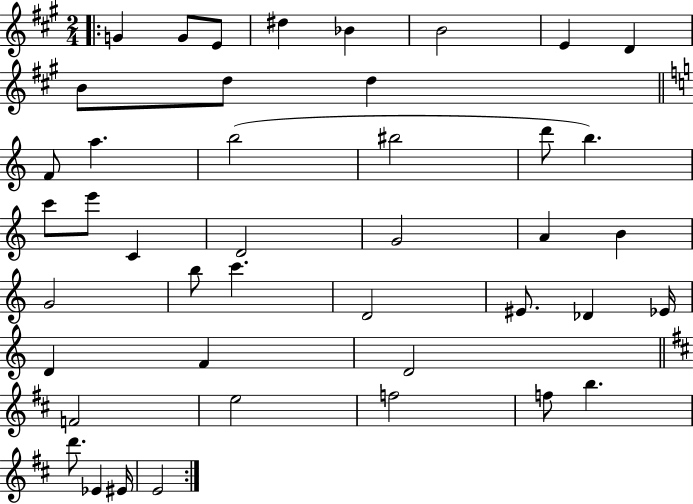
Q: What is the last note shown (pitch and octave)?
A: E4